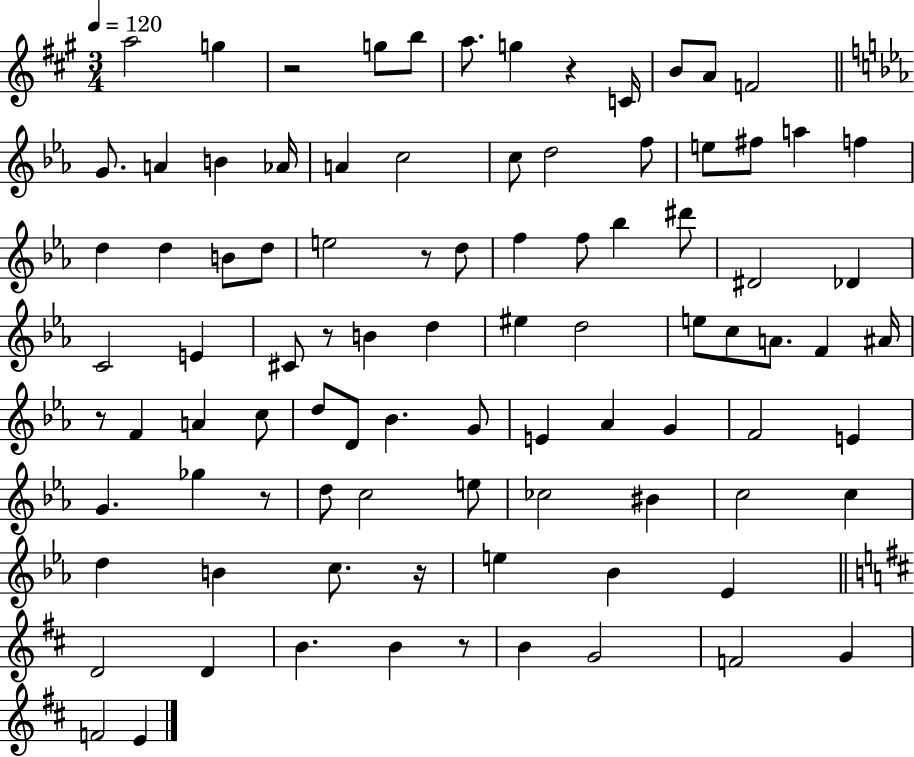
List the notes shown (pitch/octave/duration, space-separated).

A5/h G5/q R/h G5/e B5/e A5/e. G5/q R/q C4/s B4/e A4/e F4/h G4/e. A4/q B4/q Ab4/s A4/q C5/h C5/e D5/h F5/e E5/e F#5/e A5/q F5/q D5/q D5/q B4/e D5/e E5/h R/e D5/e F5/q F5/e Bb5/q D#6/e D#4/h Db4/q C4/h E4/q C#4/e R/e B4/q D5/q E#5/q D5/h E5/e C5/e A4/e. F4/q A#4/s R/e F4/q A4/q C5/e D5/e D4/e Bb4/q. G4/e E4/q Ab4/q G4/q F4/h E4/q G4/q. Gb5/q R/e D5/e C5/h E5/e Cb5/h B#4/q C5/h C5/q D5/q B4/q C5/e. R/s E5/q Bb4/q Eb4/q D4/h D4/q B4/q. B4/q R/e B4/q G4/h F4/h G4/q F4/h E4/q